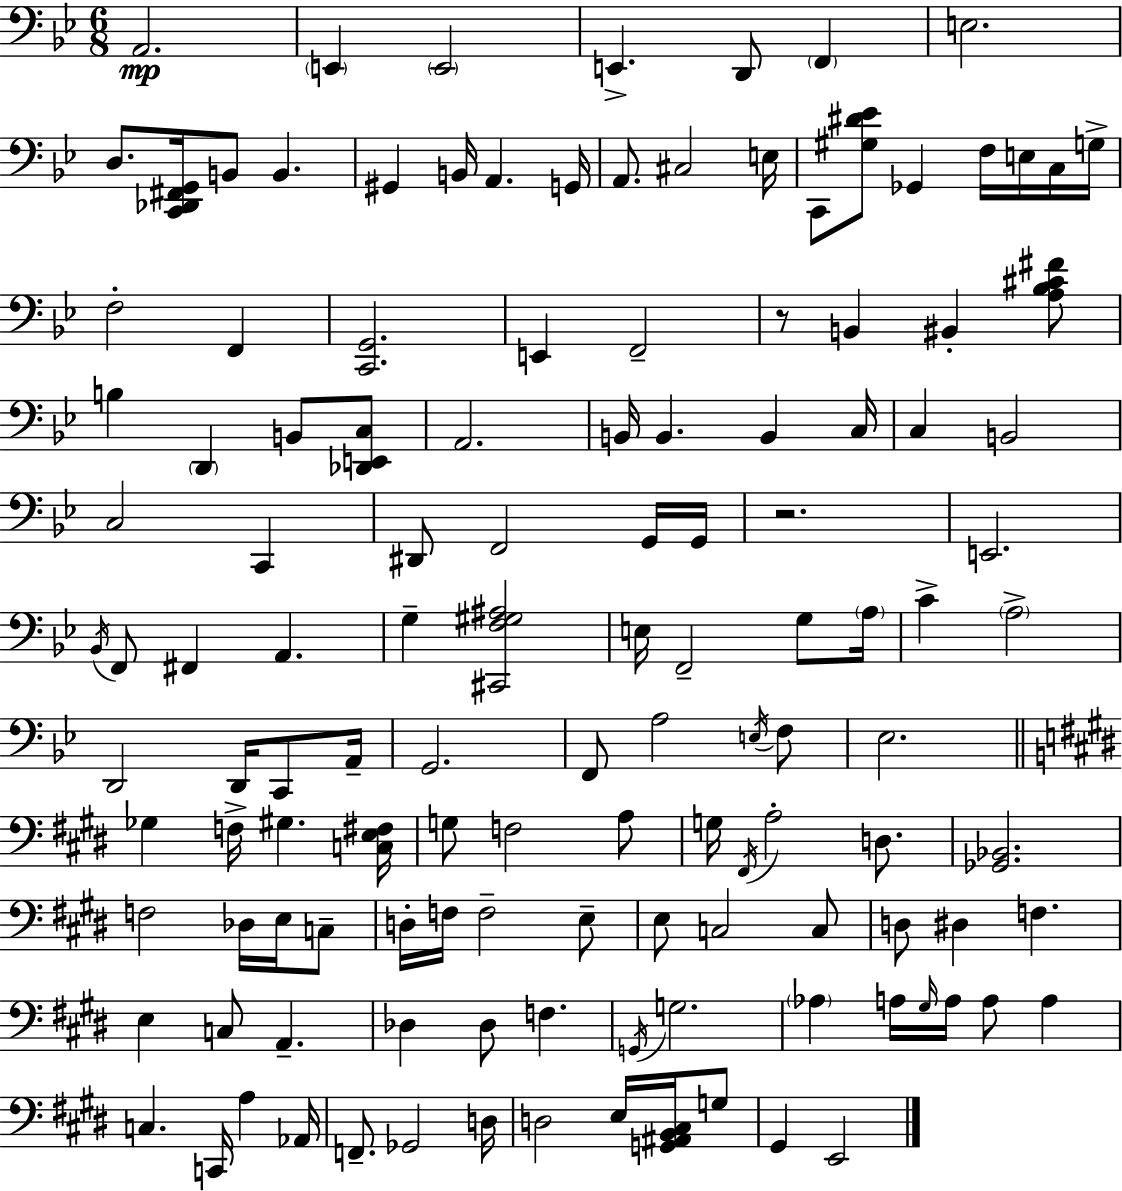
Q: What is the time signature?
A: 6/8